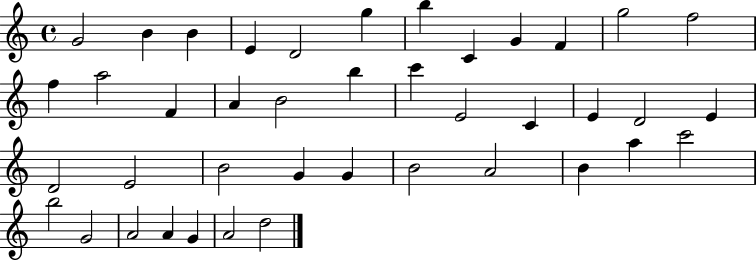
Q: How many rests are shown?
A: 0